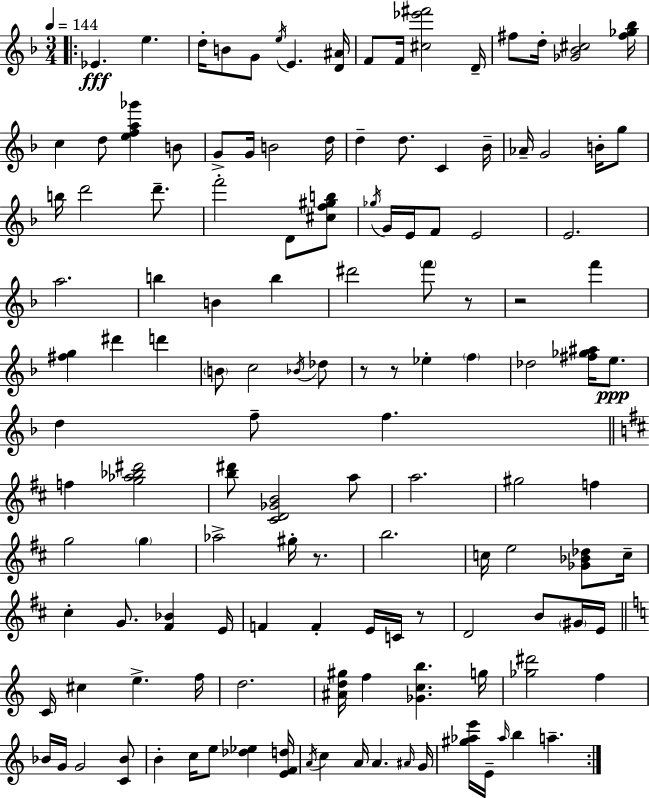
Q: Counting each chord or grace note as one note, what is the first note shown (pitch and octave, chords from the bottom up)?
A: Eb4